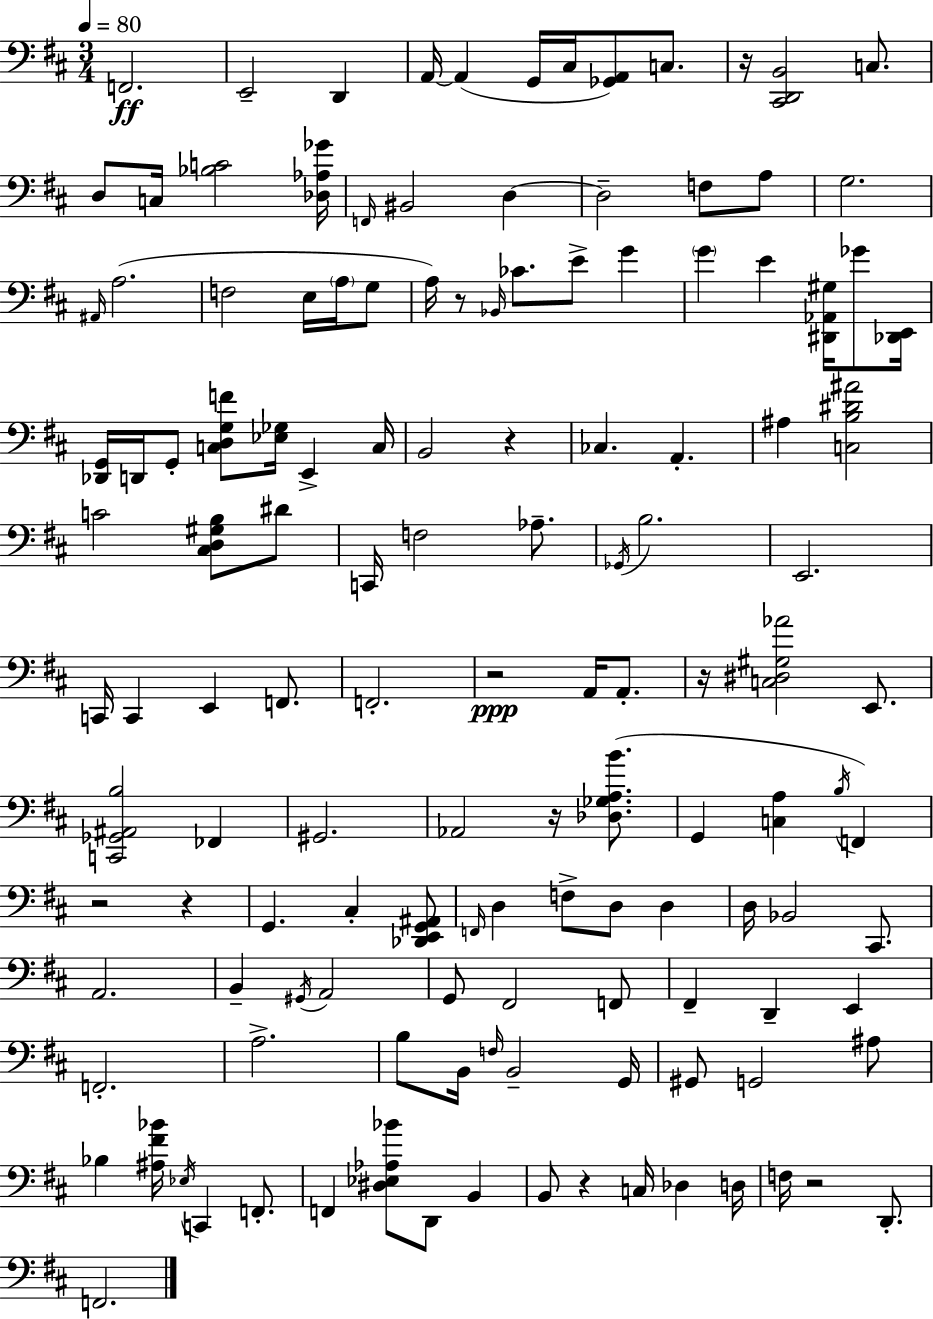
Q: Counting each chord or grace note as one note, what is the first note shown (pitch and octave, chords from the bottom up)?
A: F2